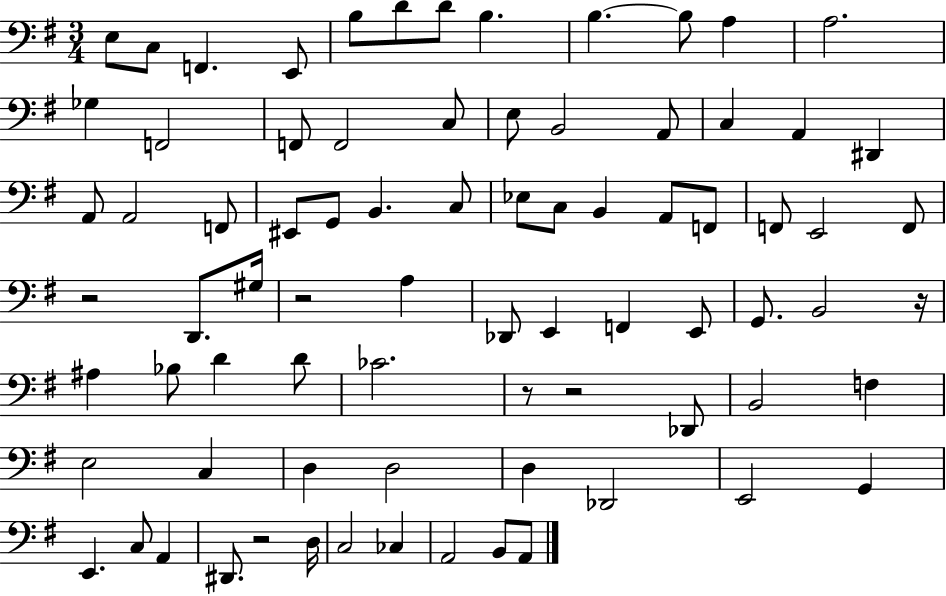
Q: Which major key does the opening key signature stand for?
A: G major